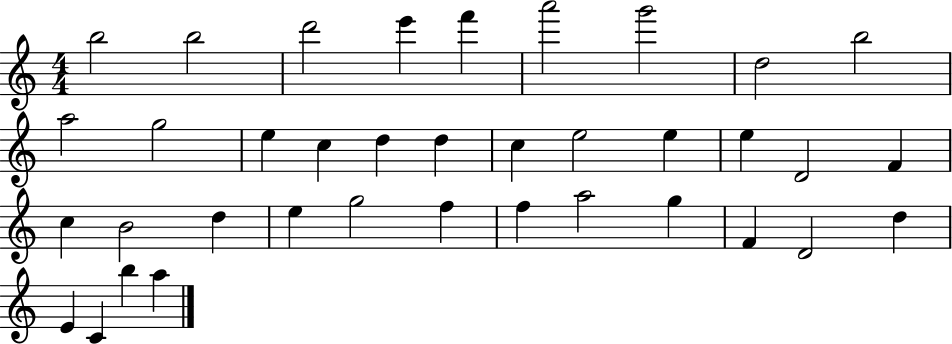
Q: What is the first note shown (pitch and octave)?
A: B5